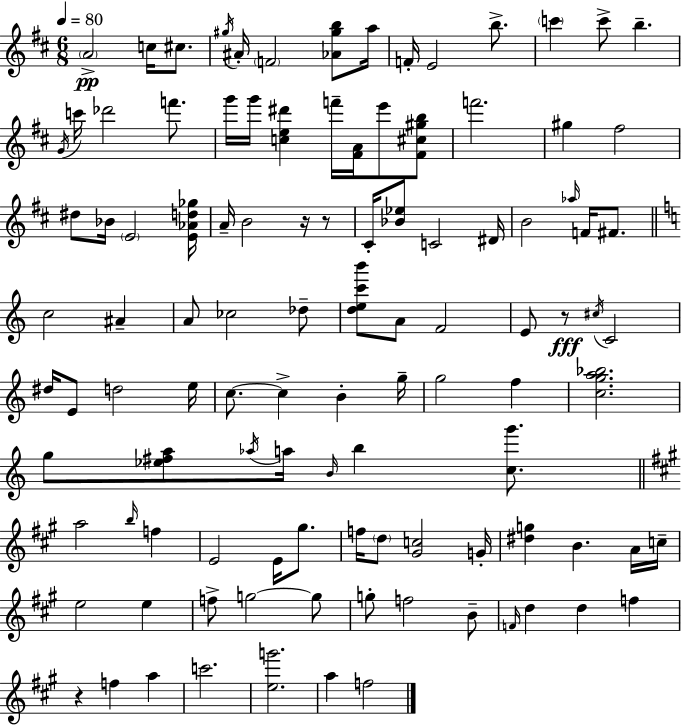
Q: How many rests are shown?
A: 4